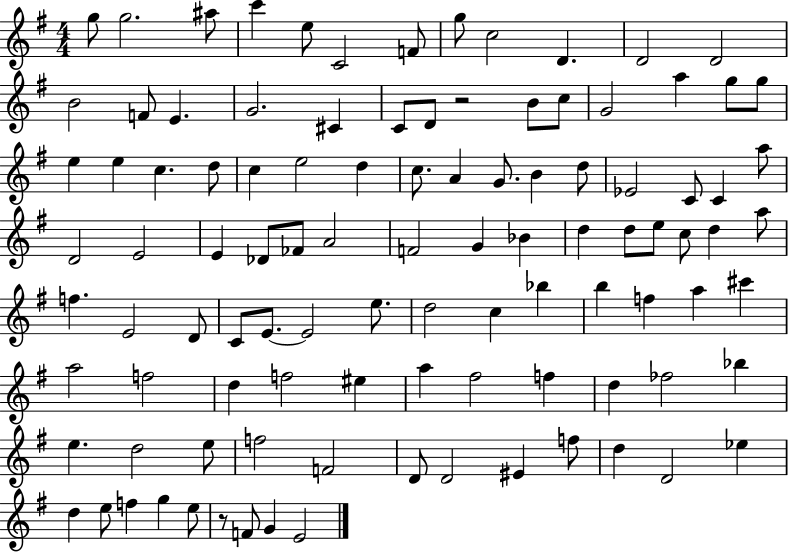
G5/e G5/h. A#5/e C6/q E5/e C4/h F4/e G5/e C5/h D4/q. D4/h D4/h B4/h F4/e E4/q. G4/h. C#4/q C4/e D4/e R/h B4/e C5/e G4/h A5/q G5/e G5/e E5/q E5/q C5/q. D5/e C5/q E5/h D5/q C5/e. A4/q G4/e. B4/q D5/e Eb4/h C4/e C4/q A5/e D4/h E4/h E4/q Db4/e Fb4/e A4/h F4/h G4/q Bb4/q D5/q D5/e E5/e C5/e D5/q A5/e F5/q. E4/h D4/e C4/e E4/e. E4/h E5/e. D5/h C5/q Bb5/q B5/q F5/q A5/q C#6/q A5/h F5/h D5/q F5/h E#5/q A5/q F#5/h F5/q D5/q Fb5/h Bb5/q E5/q. D5/h E5/e F5/h F4/h D4/e D4/h E#4/q F5/e D5/q D4/h Eb5/q D5/q E5/e F5/q G5/q E5/e R/e F4/e G4/q E4/h